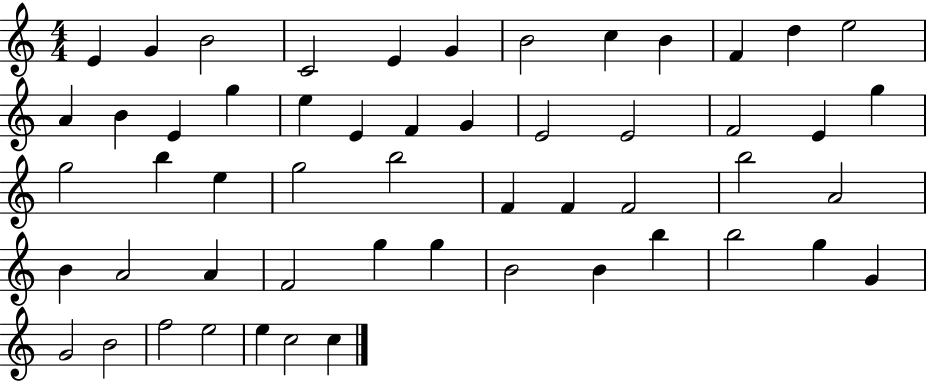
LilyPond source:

{
  \clef treble
  \numericTimeSignature
  \time 4/4
  \key c \major
  e'4 g'4 b'2 | c'2 e'4 g'4 | b'2 c''4 b'4 | f'4 d''4 e''2 | \break a'4 b'4 e'4 g''4 | e''4 e'4 f'4 g'4 | e'2 e'2 | f'2 e'4 g''4 | \break g''2 b''4 e''4 | g''2 b''2 | f'4 f'4 f'2 | b''2 a'2 | \break b'4 a'2 a'4 | f'2 g''4 g''4 | b'2 b'4 b''4 | b''2 g''4 g'4 | \break g'2 b'2 | f''2 e''2 | e''4 c''2 c''4 | \bar "|."
}